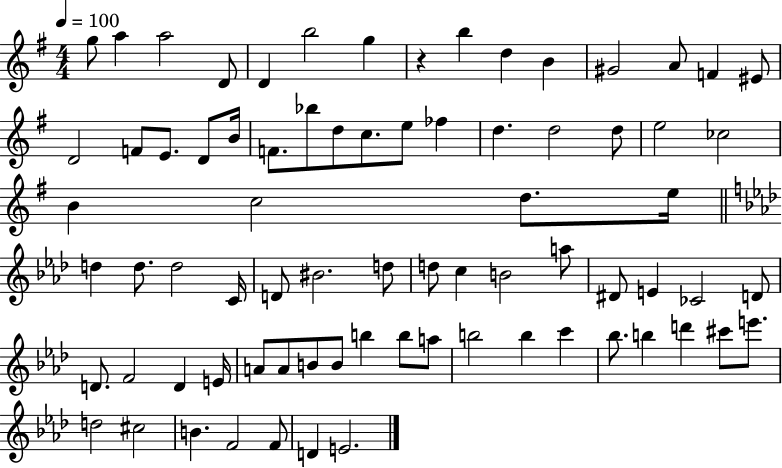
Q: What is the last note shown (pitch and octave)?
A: E4